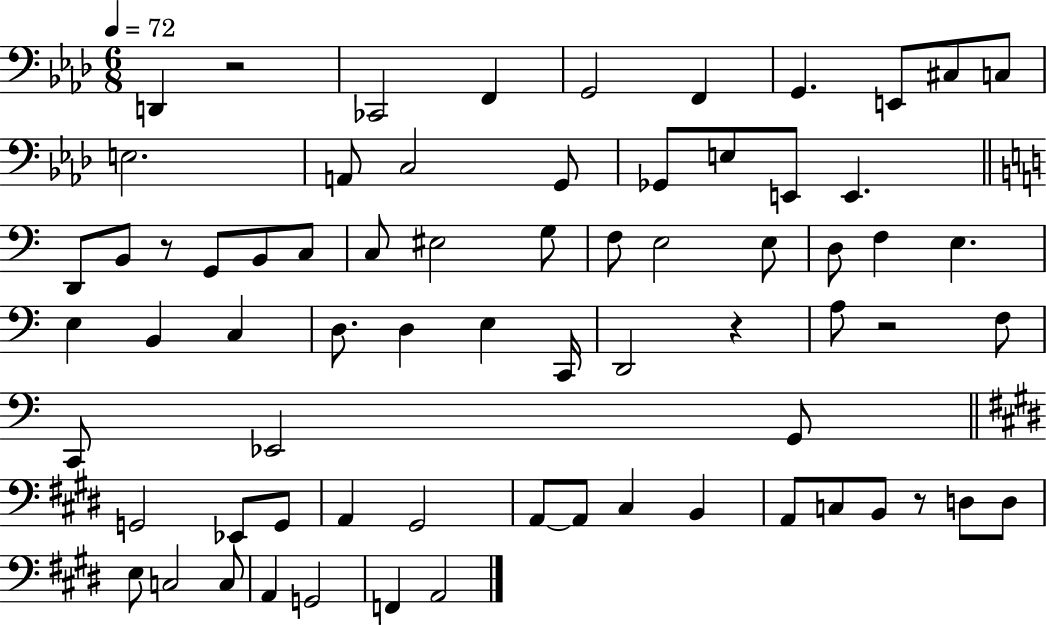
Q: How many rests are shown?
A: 5